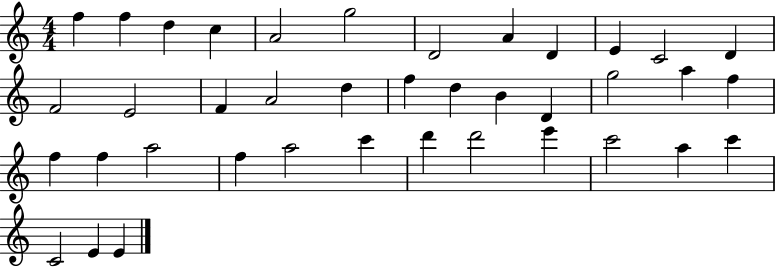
{
  \clef treble
  \numericTimeSignature
  \time 4/4
  \key c \major
  f''4 f''4 d''4 c''4 | a'2 g''2 | d'2 a'4 d'4 | e'4 c'2 d'4 | \break f'2 e'2 | f'4 a'2 d''4 | f''4 d''4 b'4 d'4 | g''2 a''4 f''4 | \break f''4 f''4 a''2 | f''4 a''2 c'''4 | d'''4 d'''2 e'''4 | c'''2 a''4 c'''4 | \break c'2 e'4 e'4 | \bar "|."
}